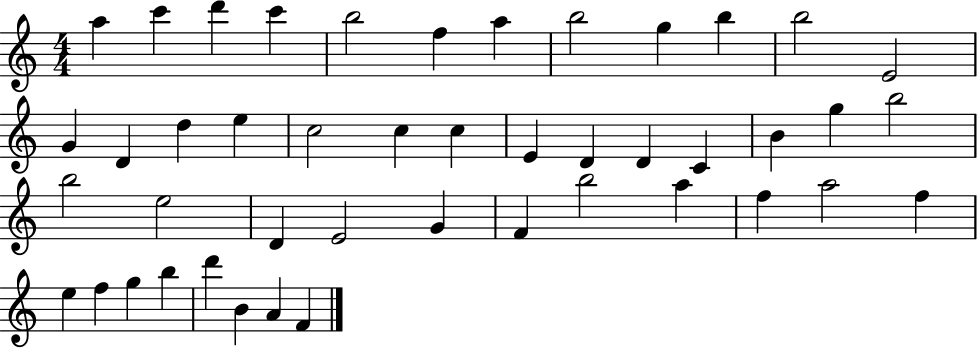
X:1
T:
M:4/4
L:1/8
K:C
a2 c'2 d'2 c'2 | b4 f2 a2 | b4 g2 b2 | b4 E4 |
G2 D2 d2 e2 | c4 c2 c2 | E2 D2 D2 C2 | B2 g2 b4 |
b4 e4 | D2 E4 G2 | F2 b4 a2 | f2 a4 f2 |
e2 f2 g2 b2 | d'2 B2 A2 F2 |]